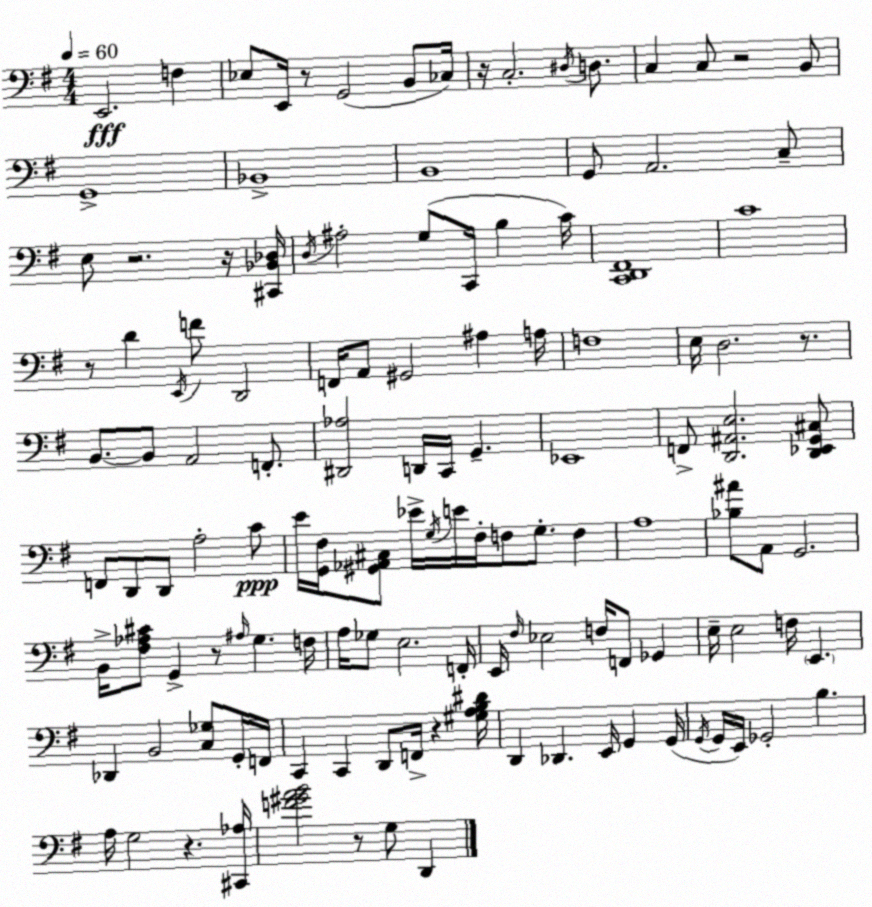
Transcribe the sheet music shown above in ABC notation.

X:1
T:
M:4/4
L:1/8
Q:1/4=60
K:G clef=bass
!fff!E,,6 =F,2 | _E, =E,,/2 z (G,,4 B,, _C,/2) | z/2 .C,6 {/^D,/2} =D,3/2 | C,2 C, z4 B,, |
!accent!G,,8 | !accent!_B,,8 | B,,8 | G,, A,,6 !tenuto!C, |
E, z6 z/2 [^C,,_B,,_D,]/2 | {/D,/2} .^A,4 (G, C,,/2 B,2 C/2) | [C,,D,,F,,]8 | C8 |
z D2 {/E,,/2} =F D,,4 | =F,,/2 A,, ^G,,4 ^A,2 =A,/2 | =F,8 | E,/2 D,6 z3/2 |
B,,3/2- B,, A,,4 .=F,,3/2 | [^D,,_A,]4 =D,,/2 C,,/2 !tenuto!G,,3 | _E,,8 | !accent!=F,, [D,,^A,,E,]6 [D,,_E,,G,,^C,] |
=F,, D,, D,, .A,4 !ppp!C | E/2 [G,,F,]/2 [^G,,_A,,^C,] !accent!_E/2 {/=G,/2} =E/2 .F,/2 =F, .=G,3/2 =F,2 | A,8 | [_B,^A] =A,, G,,6 |
!accent!B,,/2 [F,_A,^C] !accent!G,,2 z {^A,/2} G,3 =F,/2 | A,/2 _G, E,6 .=F,,/2 | E,,/2 {F,/2} _E,4 =F,/2 =F,, _G,,2 | !tenuto!E,/2 E,4 =F,/2 E,,3 |
_D,,2 B,,4 [C,_G,] .=G,,/2 =F,,/2 | C,,2 C,,2 D,, !accent!=F,,/2 z2 [^G,A,B,^D]/2 | D,,2 _D,,3 E,,/2 G,,2 (G,,/2 | {/G,,/2} G,,/2 E,,/2) ._G,,4 B,3 |
A,/2 G,4 z3 [^C,,_A,]/2 | [=F^GAB]4 z =G, D,,2 |]